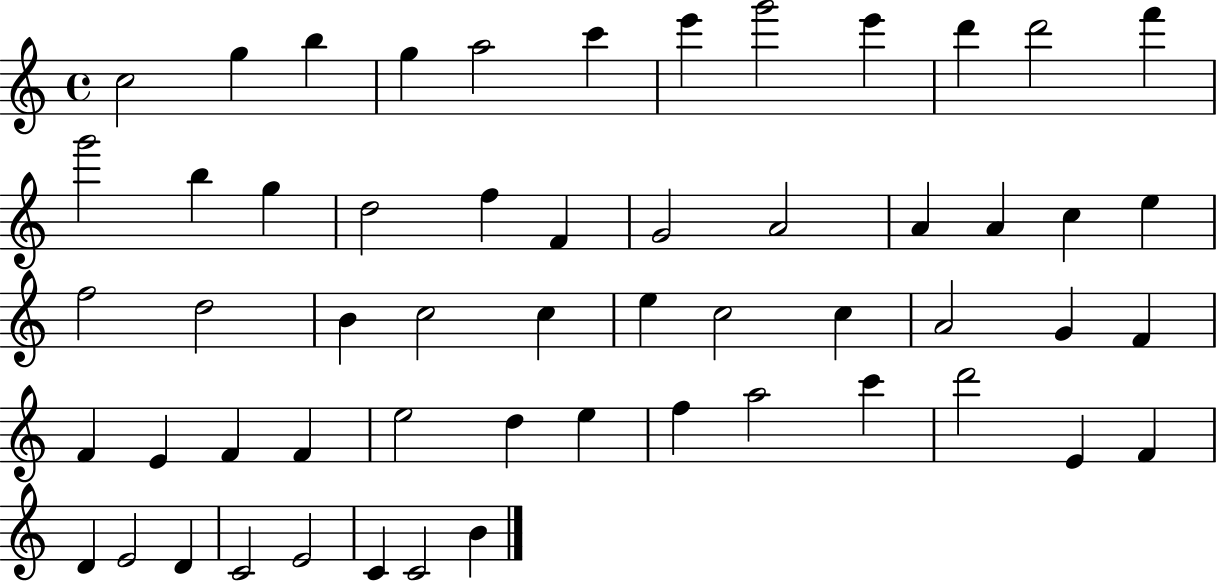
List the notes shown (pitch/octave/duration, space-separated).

C5/h G5/q B5/q G5/q A5/h C6/q E6/q G6/h E6/q D6/q D6/h F6/q G6/h B5/q G5/q D5/h F5/q F4/q G4/h A4/h A4/q A4/q C5/q E5/q F5/h D5/h B4/q C5/h C5/q E5/q C5/h C5/q A4/h G4/q F4/q F4/q E4/q F4/q F4/q E5/h D5/q E5/q F5/q A5/h C6/q D6/h E4/q F4/q D4/q E4/h D4/q C4/h E4/h C4/q C4/h B4/q